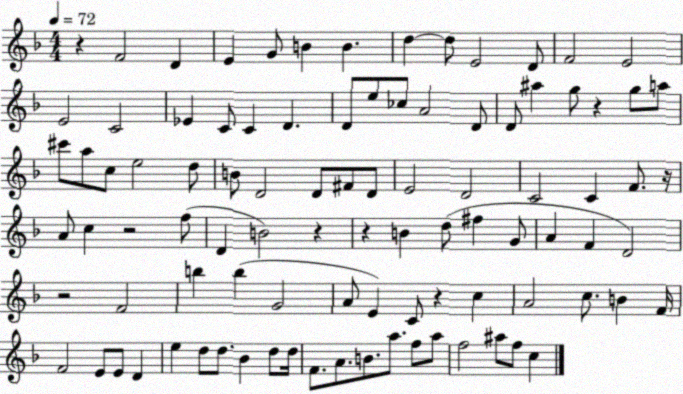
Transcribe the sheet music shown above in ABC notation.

X:1
T:
M:4/4
L:1/8
Q:1/4=72
K:F
z2 F4 D2 | E2 G =B2 =B3 | d2- d E4 D | F4 E4 |
E4 C4 | _E2 C C2 D3 | D e _c A4 D | D ^a2 g z2 g =a |
^c' a =c e4 d | =B D4 D ^F D | E4 D4 | C4 C2 F3/2 z/2 |
A c2 z4 (f | D2 =B4) z2 | z2 =B2 (d ^f2 G | A2 F2 D4) |
z4 F4 | =b2 (=b2 G4 | A E2) C z2 c2 | A4 c3/2 =B2 F/2 |
F4 E E D2 | e2 d d3/2 B2 d d/2 | F3/2 A3/2 =B3/2 a3/2 f a | f4 ^a f c2 |]